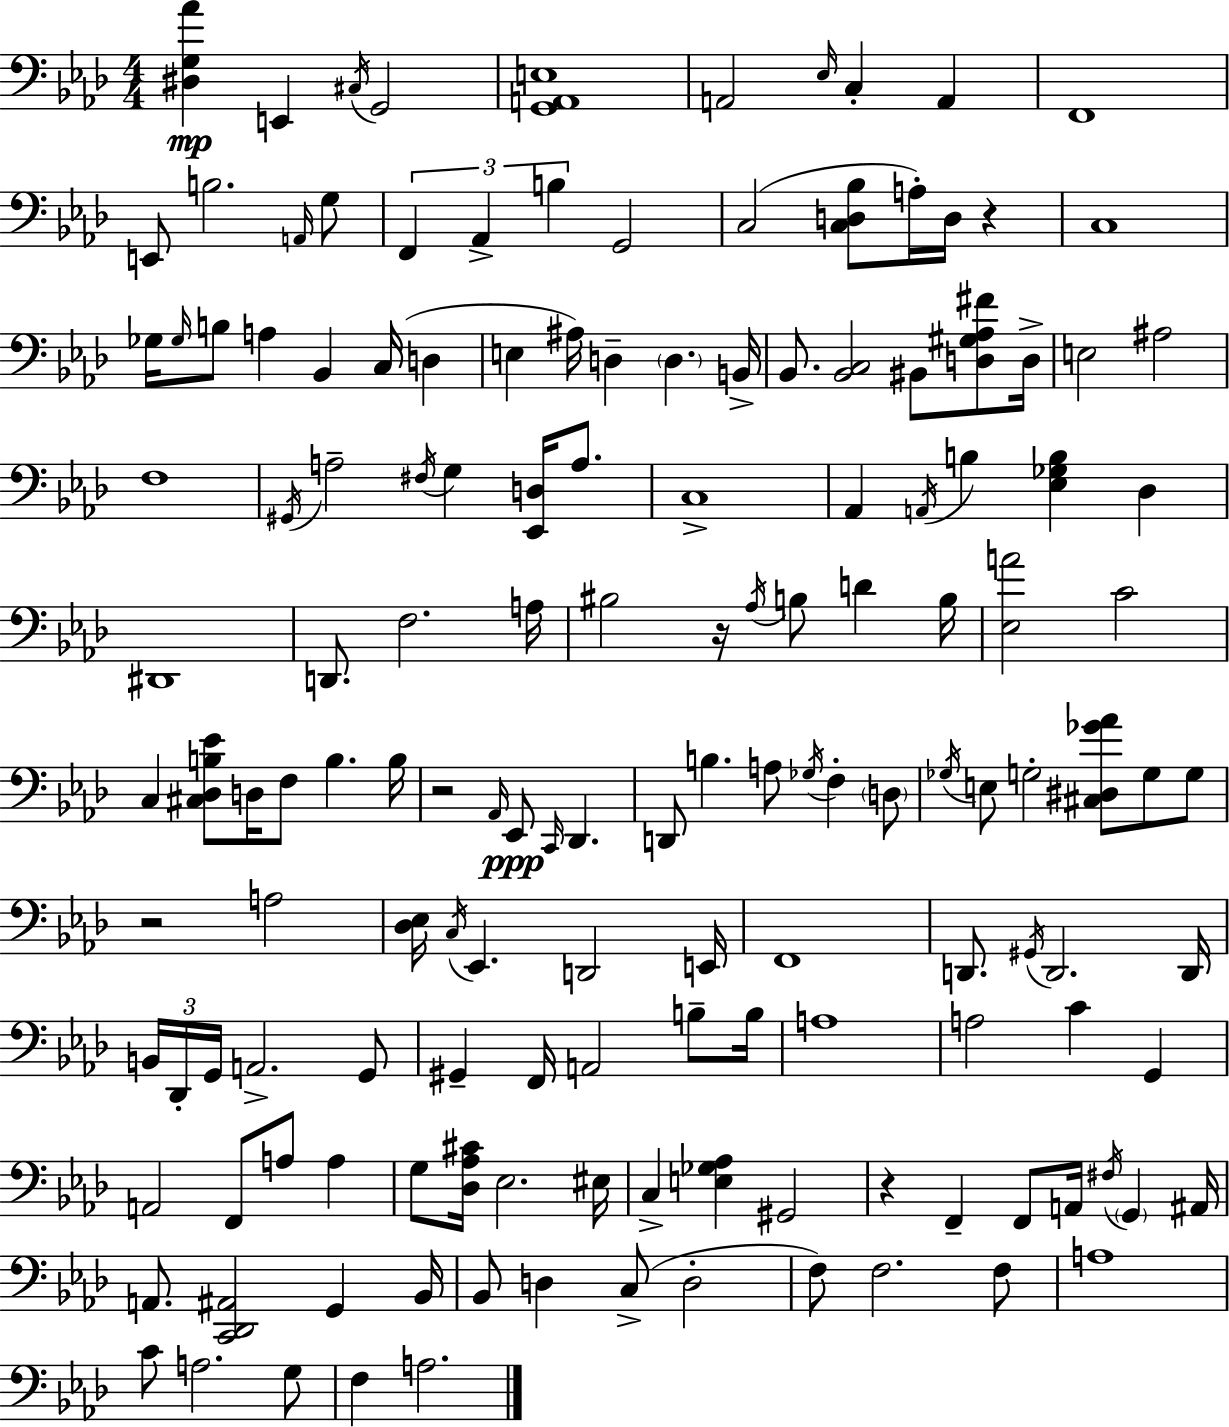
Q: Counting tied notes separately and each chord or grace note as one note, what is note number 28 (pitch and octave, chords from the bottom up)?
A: Bb2